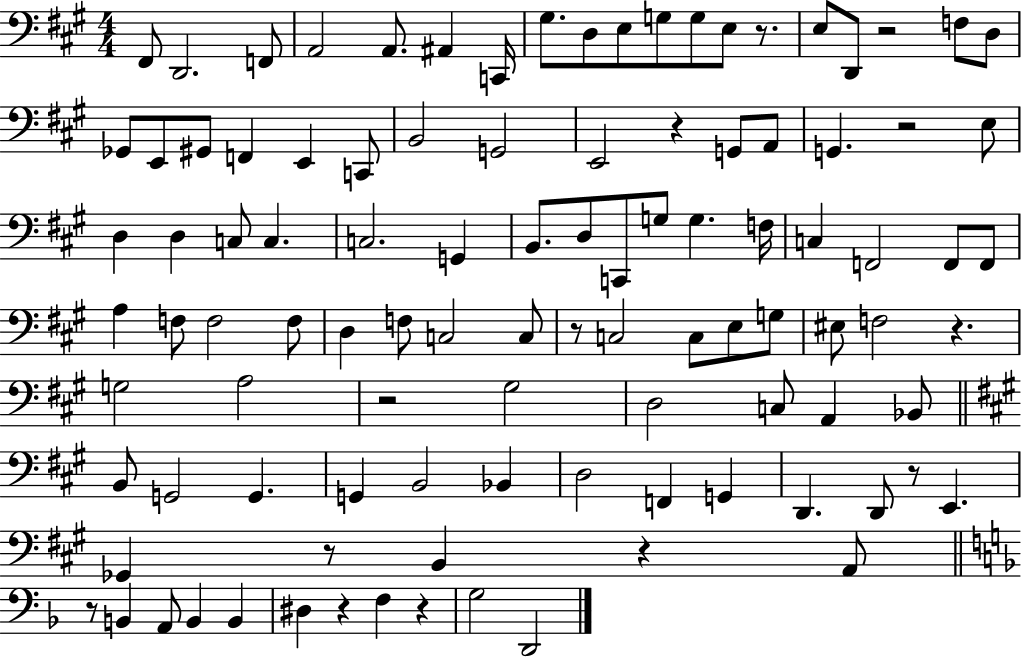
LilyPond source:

{
  \clef bass
  \numericTimeSignature
  \time 4/4
  \key a \major
  fis,8 d,2. f,8 | a,2 a,8. ais,4 c,16 | gis8. d8 e8 g8 g8 e8 r8. | e8 d,8 r2 f8 d8 | \break ges,8 e,8 gis,8 f,4 e,4 c,8 | b,2 g,2 | e,2 r4 g,8 a,8 | g,4. r2 e8 | \break d4 d4 c8 c4. | c2. g,4 | b,8. d8 c,8 g8 g4. f16 | c4 f,2 f,8 f,8 | \break a4 f8 f2 f8 | d4 f8 c2 c8 | r8 c2 c8 e8 g8 | eis8 f2 r4. | \break g2 a2 | r2 gis2 | d2 c8 a,4 bes,8 | \bar "||" \break \key a \major b,8 g,2 g,4. | g,4 b,2 bes,4 | d2 f,4 g,4 | d,4. d,8 r8 e,4. | \break ges,4 r8 b,4 r4 a,8 | \bar "||" \break \key f \major r8 b,4 a,8 b,4 b,4 | dis4 r4 f4 r4 | g2 d,2 | \bar "|."
}